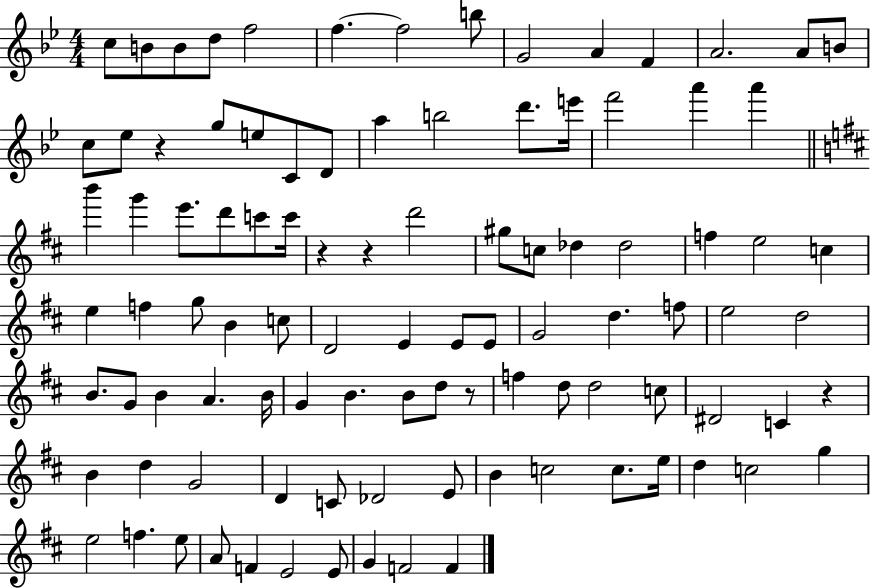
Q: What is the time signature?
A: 4/4